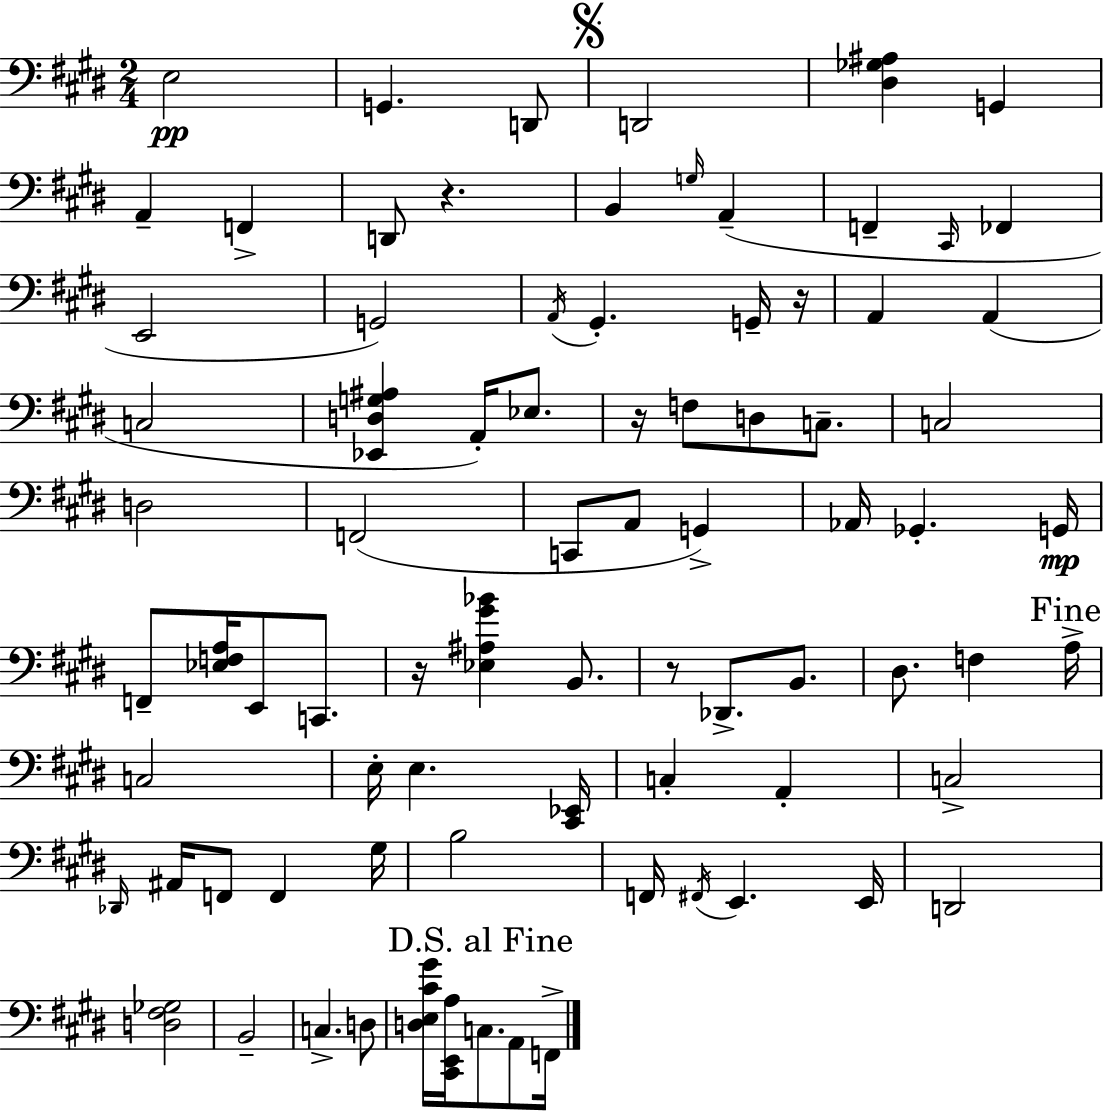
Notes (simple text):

E3/h G2/q. D2/e D2/h [D#3,Gb3,A#3]/q G2/q A2/q F2/q D2/e R/q. B2/q {G3/s} A2/q F2/q {C#2/s} Fb2/q E2/h G2/h {A2/s} G#2/q. G2/s R/s A2/q A2/q C3/h [Eb2,D3,G3,A#3]/q A2/s Eb3/e. R/s F3/e D3/e C3/e. C3/h D3/h F2/h C2/e A2/e G2/q Ab2/s Gb2/q. G2/s F2/e [Eb3,F3,A3]/s E2/e C2/e. R/s [Eb3,A#3,G#4,Bb4]/q B2/e. R/e Db2/e. B2/e. D#3/e. F3/q A3/s C3/h E3/s E3/q. [C#2,Eb2]/s C3/q A2/q C3/h {Db2/s} A#2/s F2/e F2/q G#3/s B3/h F2/s {F#2/s} E2/q. E2/s D2/h [D3,F#3,Gb3]/h B2/h C3/q. D3/e [D3,E3,C#4,G#4]/s [C#2,E2,A3]/s C3/e. A2/e F2/s